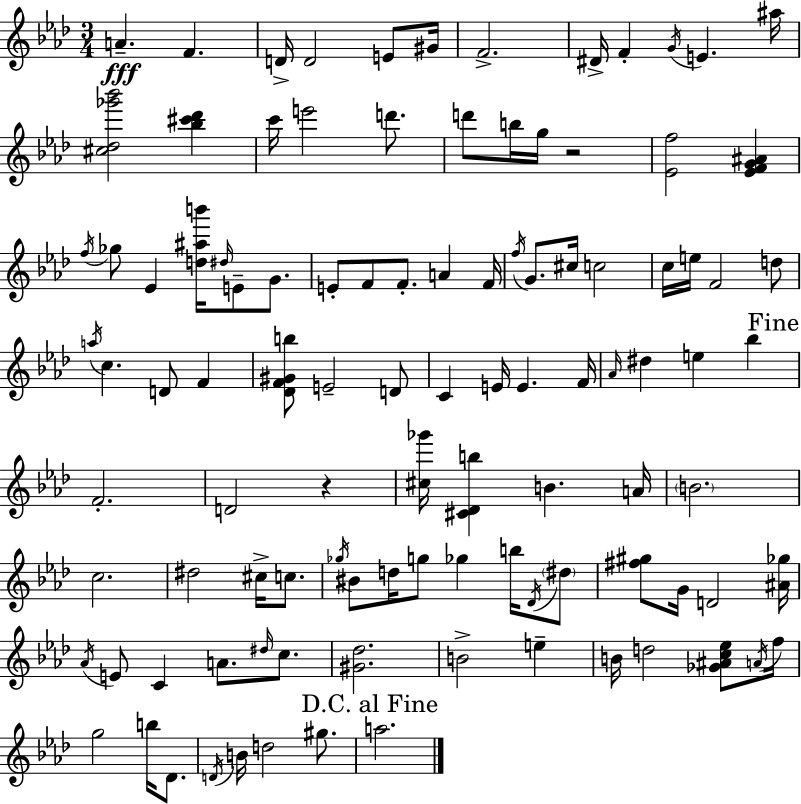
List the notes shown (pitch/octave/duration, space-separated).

A4/q. F4/q. D4/s D4/h E4/e G#4/s F4/h. D#4/s F4/q {G4/s} E4/q. A#5/s [C#5,Db5,Gb6,Bb6]/h [Bb5,C#6,Db6]/q C6/s E6/h D6/e. D6/e B5/s G5/s R/h [Eb4,F5]/h [Eb4,F4,G4,A#4]/q {F5/s} Gb5/e Eb4/q [D5,A#5,B6]/s {D#5/s} E4/e G4/e. E4/e F4/e F4/e. A4/q F4/s {F5/s} G4/e. C#5/s C5/h C5/s E5/s F4/h D5/e {A5/s} C5/q. D4/e F4/q [Db4,F4,G#4,B5]/e E4/h D4/e C4/q E4/s E4/q. F4/s {Ab4/s} D#5/q E5/q Bb5/q F4/h. D4/h R/q [C#5,Gb6]/s [C#4,Db4,B5]/q B4/q. A4/s B4/h. C5/h. D#5/h C#5/s C5/e. {Gb5/s} B#4/e D5/s G5/e Gb5/q B5/s {Db4/s} D#5/e [F#5,G#5]/e G4/s D4/h [A#4,Gb5]/s {Ab4/s} E4/e C4/q A4/e. {D#5/s} C5/e. [G#4,Db5]/h. B4/h E5/q B4/s D5/h [Gb4,A#4,C5,Eb5]/e {A4/s} F5/s G5/h B5/s Db4/e. {D4/s} B4/s D5/h G#5/e. A5/h.